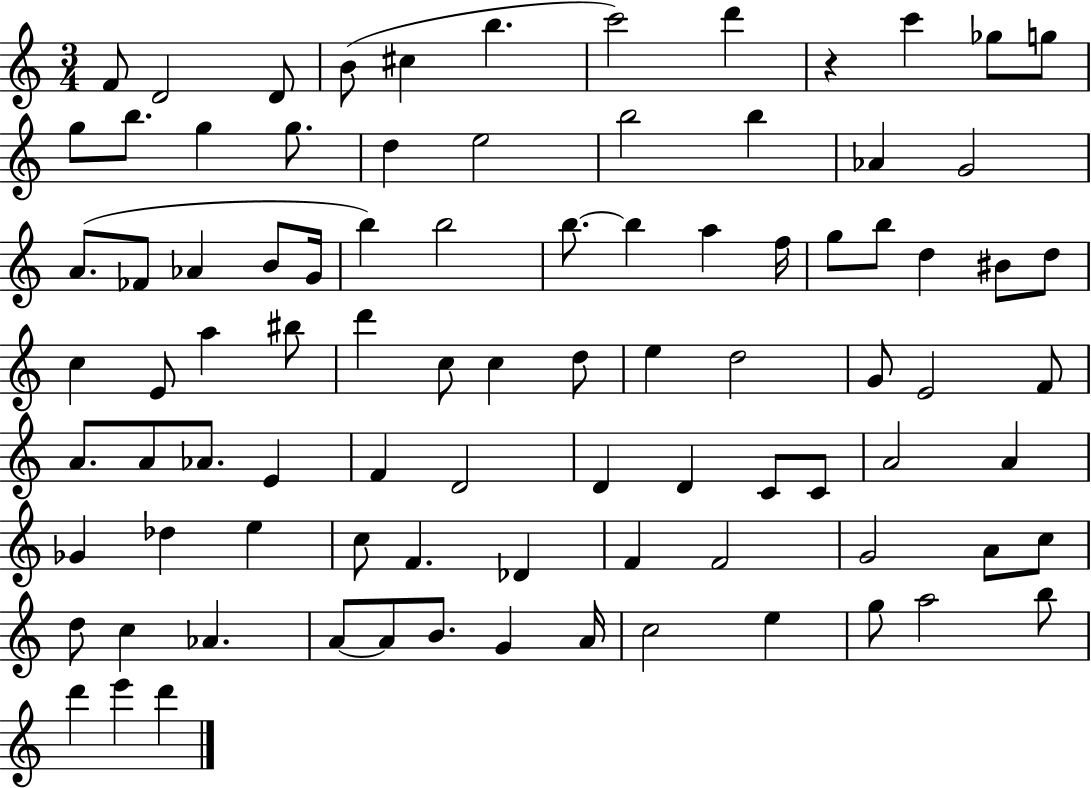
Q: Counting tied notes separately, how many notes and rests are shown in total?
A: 90